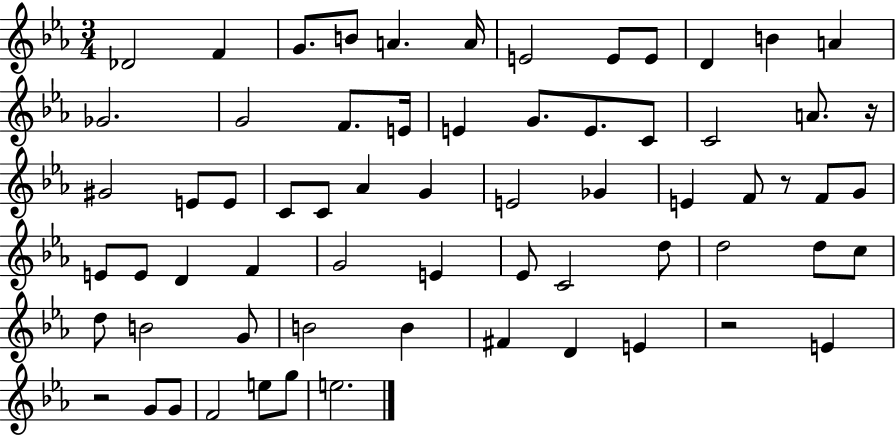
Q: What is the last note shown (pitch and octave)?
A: E5